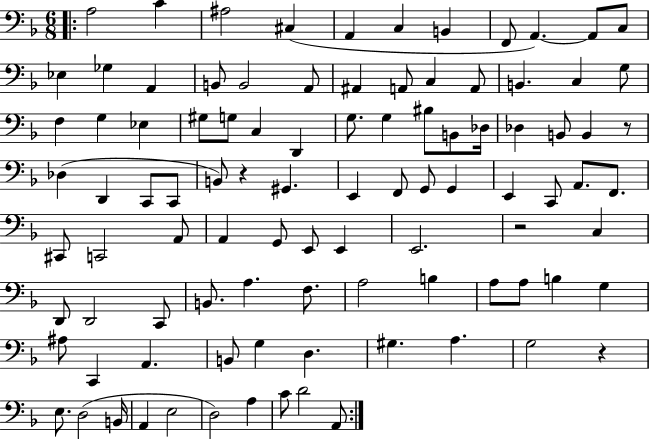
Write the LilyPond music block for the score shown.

{
  \clef bass
  \numericTimeSignature
  \time 6/8
  \key f \major
  \repeat volta 2 { \bar ".|:" a2 c'4 | ais2 cis4( | a,4 c4 b,4 | f,8 a,4.~) a,8 c8 | \break ees4 ges4 a,4 | b,8 b,2 a,8 | ais,4 a,8 c4 a,8 | b,4. c4 g8 | \break f4 g4 ees4 | gis8 g8 c4 d,4 | g8. g4 bis8 b,8 des16 | des4 b,8 b,4 r8 | \break des4( d,4 c,8 c,8 | b,8) r4 gis,4. | e,4 f,8 g,8 g,4 | e,4 c,8 a,8. f,8. | \break cis,8 c,2 a,8 | a,4 g,8 e,8 e,4 | e,2. | r2 c4 | \break d,8 d,2 c,8 | b,8. a4. f8. | a2 b4 | a8 a8 b4 g4 | \break ais8 c,4 a,4. | b,8 g4 d4. | gis4. a4. | g2 r4 | \break e8. d2( b,16 | a,4 e2 | d2) a4 | c'8 d'2 a,8 | \break }
}